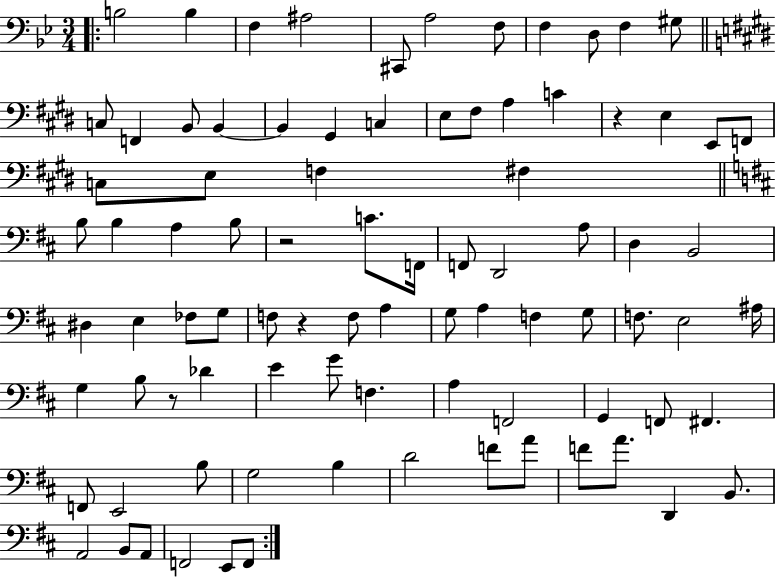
X:1
T:
M:3/4
L:1/8
K:Bb clef=bass
|: =B,4 =B,2 | F,2 ^A,4 | ^C,, A,4 F, | F,2 D, F,2 ^G, ||
K:E clef=bass
=C, =F,,2 B,, B,,2- | B,,2 G,,2 =C,2 | E, F, A,2 =C2 | z2 E,2 E,, =F,, |
=C, E, =F,2 ^F,2 ||
K:D clef=bass
B, B,2 A,2 B, | z4 =C3/2 =F,,/2 | =F,, D,,4 A, | D,2 B,,4 |
^D,2 E,2 _F, G, | =F, z2 =F, A,2 | G, A,2 =F,2 G, | =F,3/2 E,4 ^A,/2 |
G,2 B, z _D2 | E2 G =F,3 | A,2 =F,,4 | G,,2 =F,, ^F,,3 |
=F,, E,,4 B, | G,4 B,2 | D4 =F A | =F A3/2 D,,2 B,,3/2 |
A,,4 B,, A,, | =F,,4 E,, =F,, :|